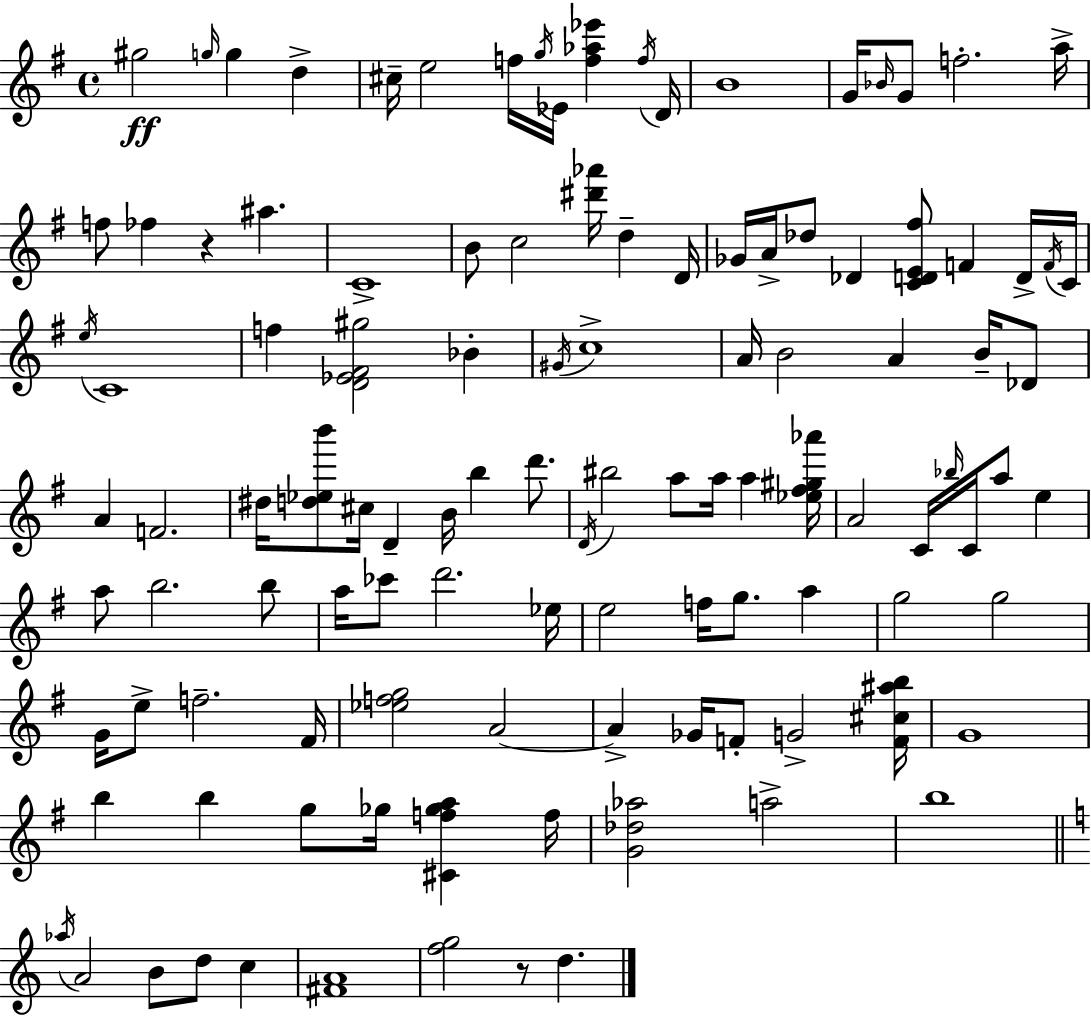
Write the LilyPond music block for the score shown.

{
  \clef treble
  \time 4/4
  \defaultTimeSignature
  \key g \major
  gis''2\ff \grace { g''16 } g''4 d''4-> | cis''16-- e''2 f''16 \acciaccatura { g''16 } ees'16 <f'' aes'' ees'''>4 \acciaccatura { f''16 } d'16 | b'1 | g'16 \grace { bes'16 } g'8 f''2.-. a''16-> | \break f''8 fes''4 r4 ais''4. | c'1-> | b'8 c''2 <dis''' aes'''>16 d''4-- d'16 | ges'16 a'16-> des''8 des'4 <c' d' e' fis''>8 f'4 d'16-> \acciaccatura { f'16 } c'16 | \break \acciaccatura { e''16 } c'1 | f''4 <d' ees' fis' gis''>2 bes'4-. | \acciaccatura { gis'16 } c''1-> | a'16 b'2 a'4 b'16-- des'8 | \break a'4 f'2. | dis''16 <d'' ees'' b'''>8 cis''16 d'4-- b'16 b''4 d'''8. | \acciaccatura { d'16 } bis''2 a''8 a''16 a''4 <ees'' fis'' gis'' aes'''>16 | a'2 c'16 \grace { bes''16 } c'16 a''8 e''4 | \break a''8 b''2. b''8 | a''16 ces'''8 d'''2. ees''16 | e''2 f''16 g''8. a''4 | g''2 g''2 | \break g'16 e''8-> f''2.-- fis'16 | <ees'' f'' g''>2 a'2~ | a'4-> ges'16 f'8-. g'2-> <f' cis'' ais'' b''>16 | g'1 | \break b''4 b''4 g''8 ges''16 <cis' f'' ges'' a''>4 f''16 | <g' des'' aes''>2 a''2-> | b''1 | \bar "||" \break \key c \major \acciaccatura { aes''16 } a'2 b'8 d''8 c''4 | <fis' a'>1 | <f'' g''>2 r8 d''4. | \bar "|."
}